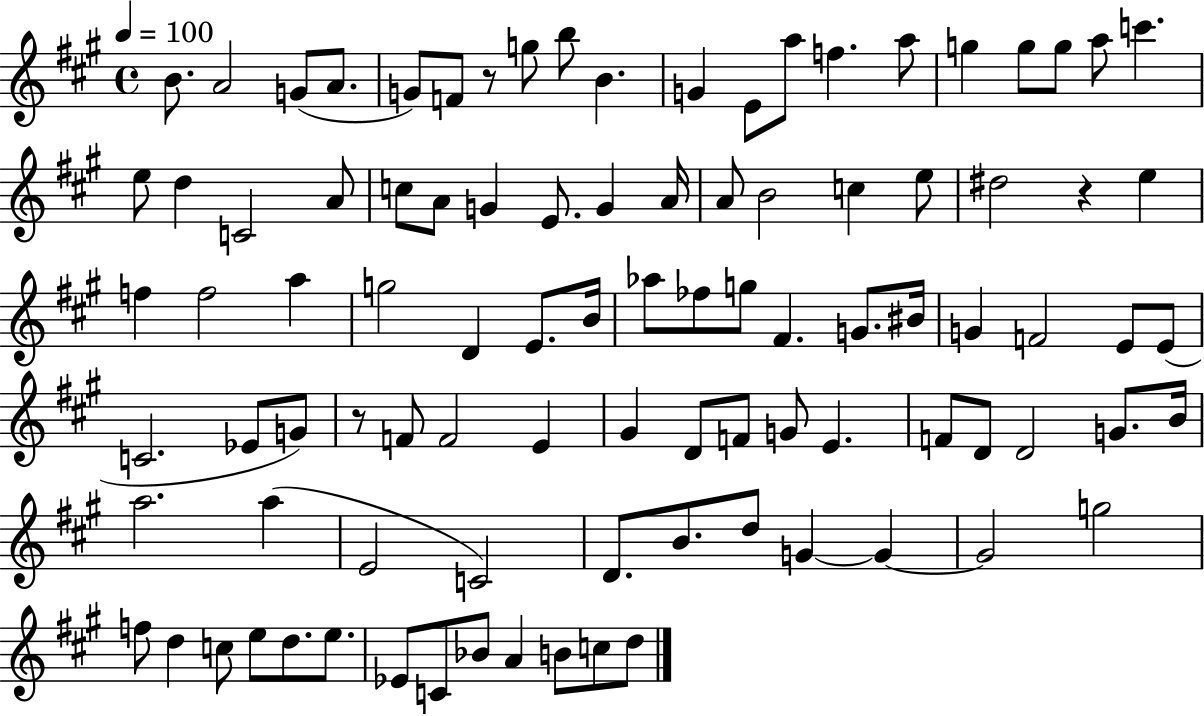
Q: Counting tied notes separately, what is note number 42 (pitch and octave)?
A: B4